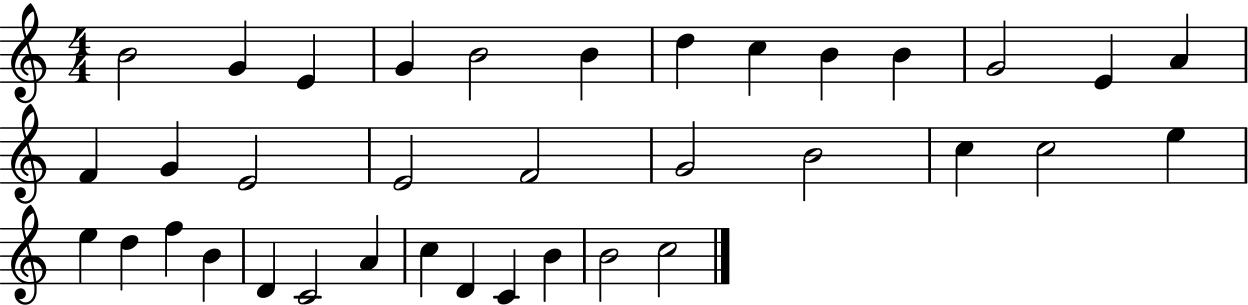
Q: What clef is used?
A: treble